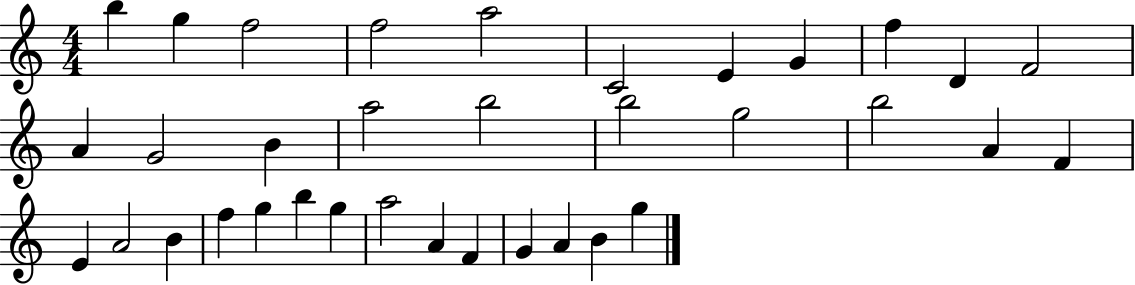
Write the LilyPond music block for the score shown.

{
  \clef treble
  \numericTimeSignature
  \time 4/4
  \key c \major
  b''4 g''4 f''2 | f''2 a''2 | c'2 e'4 g'4 | f''4 d'4 f'2 | \break a'4 g'2 b'4 | a''2 b''2 | b''2 g''2 | b''2 a'4 f'4 | \break e'4 a'2 b'4 | f''4 g''4 b''4 g''4 | a''2 a'4 f'4 | g'4 a'4 b'4 g''4 | \break \bar "|."
}